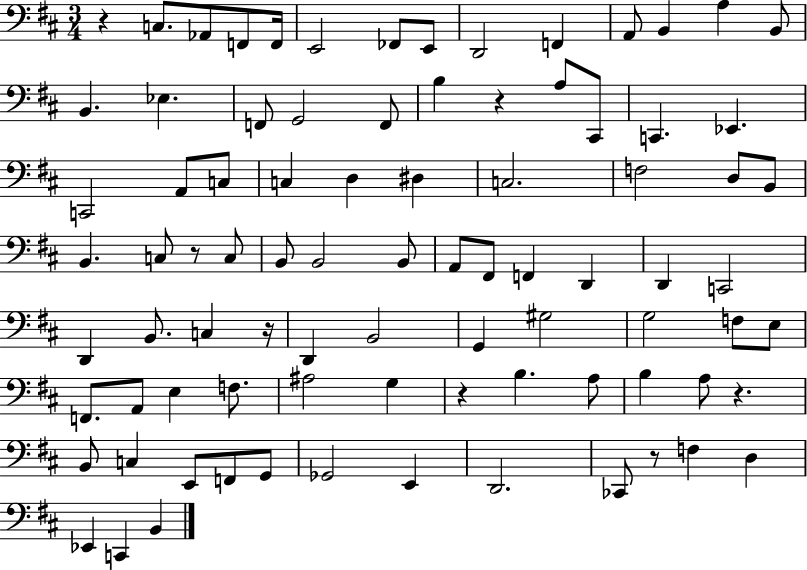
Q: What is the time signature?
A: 3/4